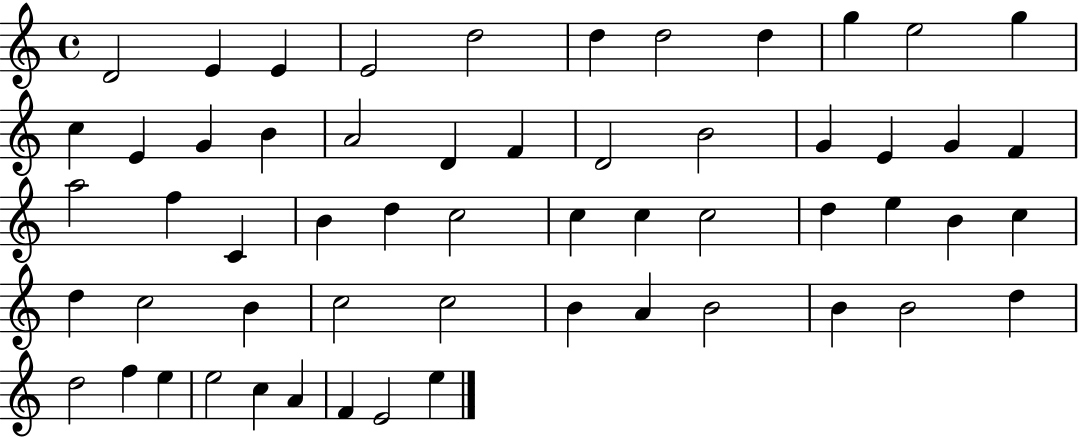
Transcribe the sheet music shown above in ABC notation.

X:1
T:
M:C
L:1/8
K:C
D4 E2 E2 | E4 d4 | d2 d4 d2 | g2 e4 g2 |
c2 E2 G2 B2 | A4 D2 F2 | D4 B4 | G2 E2 G2 F2 |
a4 f2 C2 | B2 d2 c4 | c2 c2 c4 | d2 e2 B2 c2 |
d2 c4 B2 | c4 c4 | B2 A2 B4 | B2 B4 d2 |
d4 f2 e2 | e4 c2 A2 | F2 E4 e2 |]